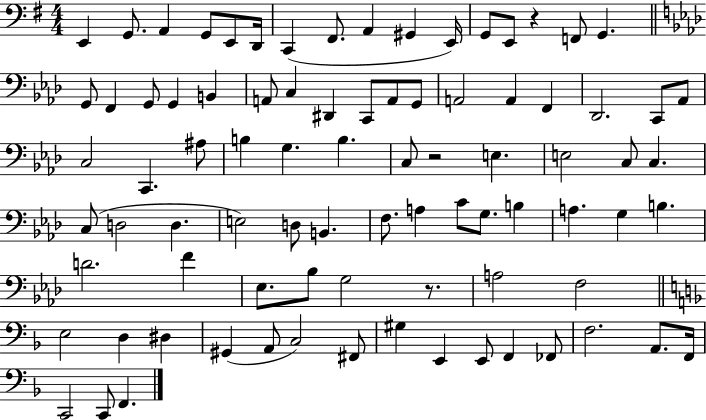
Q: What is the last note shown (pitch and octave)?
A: F2